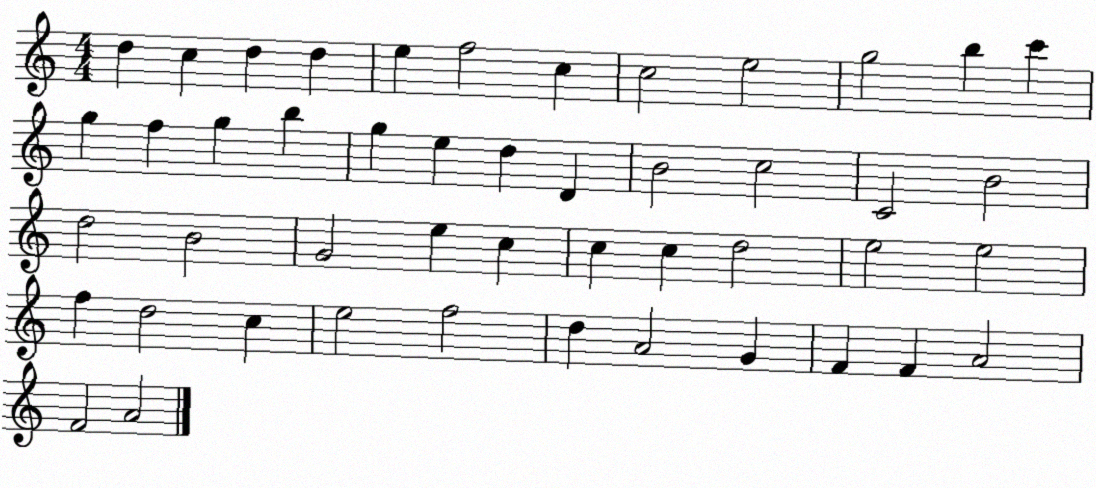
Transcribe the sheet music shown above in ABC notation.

X:1
T:
M:4/4
L:1/8
K:C
d2 c2 d2 d2 | e2 f4 c2 | c4 e4 | g4 b2 c'2 |
g2 f2 g2 b2 | g2 e2 d2 D2 | B4 c4 | C4 B4 |
d4 B4 | G4 e2 c2 | c2 c2 d4 | e4 e4 |
f2 d4 c2 | e4 f4 | d2 A4 G2 | F2 F2 A4 |
F4 A4 |]